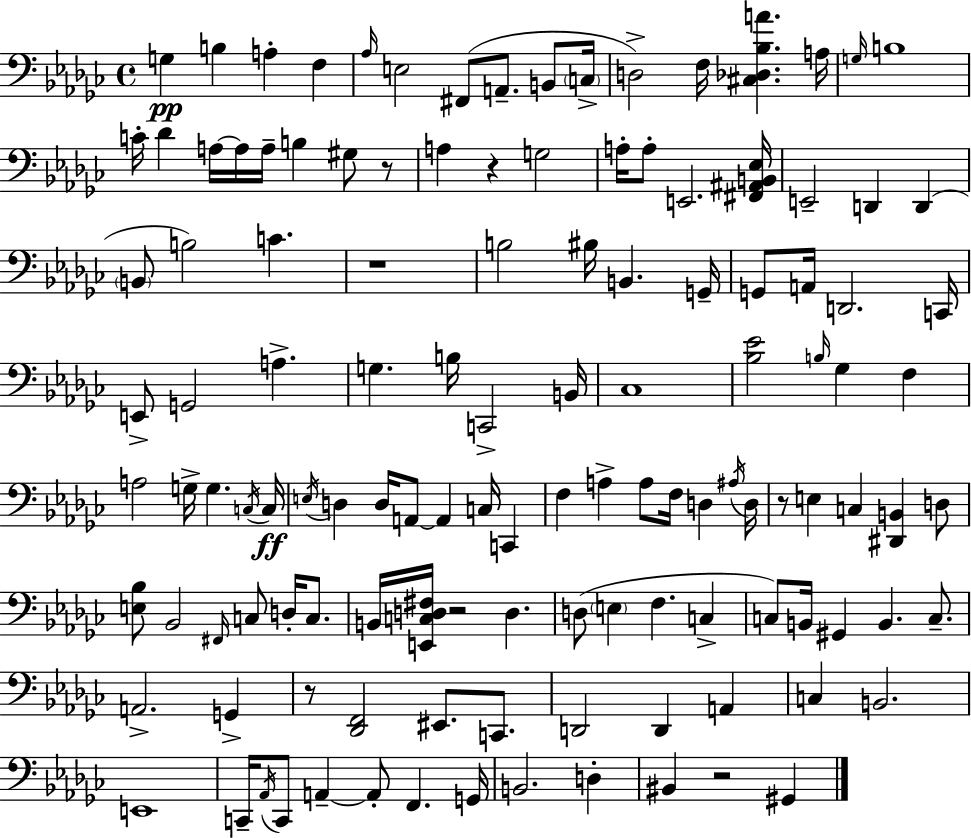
{
  \clef bass
  \time 4/4
  \defaultTimeSignature
  \key ees \minor
  g4\pp b4 a4-. f4 | \grace { aes16 } e2 fis,8( a,8.-- b,8 \parenthesize c16-> | d2->) f16 <cis des bes a'>4. a16 | \grace { g16 } b1 | \break c'16-. des'4 a16~ a16 a16-- b4 gis8 r8 | a4 r4 g2 | a16-. a8-. e,2. <fis, ais, b, ees>16 | e,2-- d,4 d,4( | \break \parenthesize b,8 b2) c'4. | r1 | b2 bis16 b,4. g,16-- | g,8 a,16 d,2. c,16 | \break e,8-> g,2 a4.-> | g4. b16 c,2-> b,16 | ces1 | <bes ees'>2 \grace { b16 } ges4 f4 | \break a2 g16-> g4. \acciaccatura { c16 } c16\ff | \acciaccatura { e16 } d4 d16 a,8~ a,4 c16 c,4 | f4 a4-> a8 f16 d4 \acciaccatura { ais16 } d16 | r8 e4 c4 <dis, b,>4 d8 | \break <e bes>8 bes,2 \grace { fis,16 } c8 d16-. c8. | b,16 <e, c d fis>16 r2 d4. | d8( \parenthesize e4 f4. c4-> | c8) b,16 gis,4 b,4. c8.-- | \break a,2.-> g,4-> | r8 <des, f,>2 eis,8. c,8. | d,2 d,4 a,4 | c4 b,2. | \break e,1 | c,16-- \acciaccatura { aes,16 } c,8 a,4--~ a,8-. f,4. g,16 | b,2. d4-. | bis,4 r2 gis,4 | \break \bar "|."
}